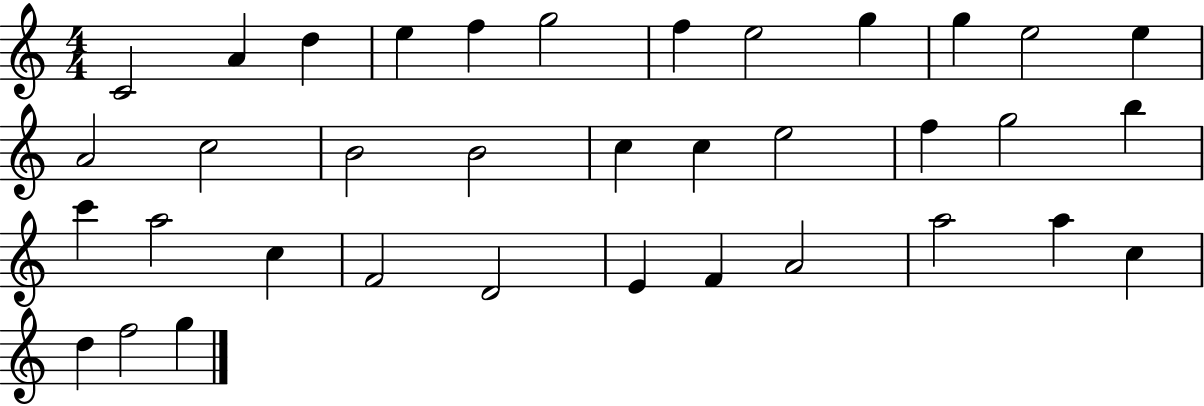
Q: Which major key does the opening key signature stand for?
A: C major